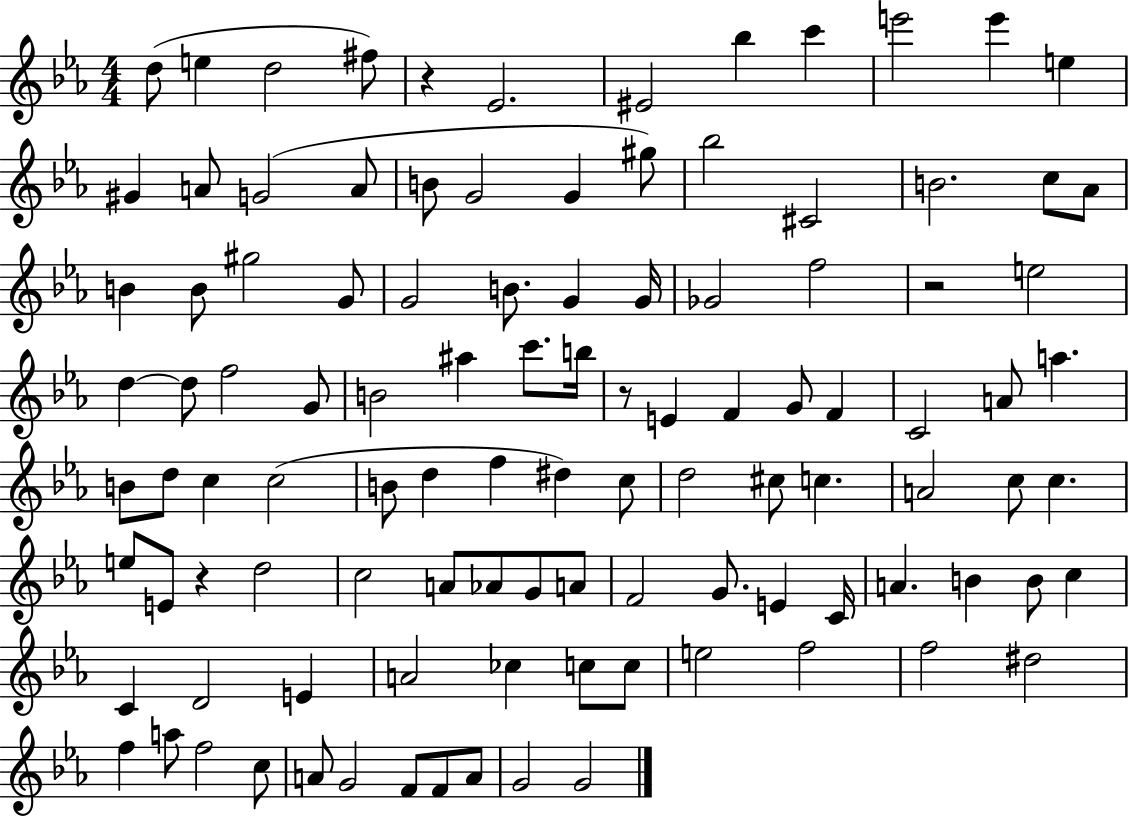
D5/e E5/q D5/h F#5/e R/q Eb4/h. E#4/h Bb5/q C6/q E6/h E6/q E5/q G#4/q A4/e G4/h A4/e B4/e G4/h G4/q G#5/e Bb5/h C#4/h B4/h. C5/e Ab4/e B4/q B4/e G#5/h G4/e G4/h B4/e. G4/q G4/s Gb4/h F5/h R/h E5/h D5/q D5/e F5/h G4/e B4/h A#5/q C6/e. B5/s R/e E4/q F4/q G4/e F4/q C4/h A4/e A5/q. B4/e D5/e C5/q C5/h B4/e D5/q F5/q D#5/q C5/e D5/h C#5/e C5/q. A4/h C5/e C5/q. E5/e E4/e R/q D5/h C5/h A4/e Ab4/e G4/e A4/e F4/h G4/e. E4/q C4/s A4/q. B4/q B4/e C5/q C4/q D4/h E4/q A4/h Cb5/q C5/e C5/e E5/h F5/h F5/h D#5/h F5/q A5/e F5/h C5/e A4/e G4/h F4/e F4/e A4/e G4/h G4/h